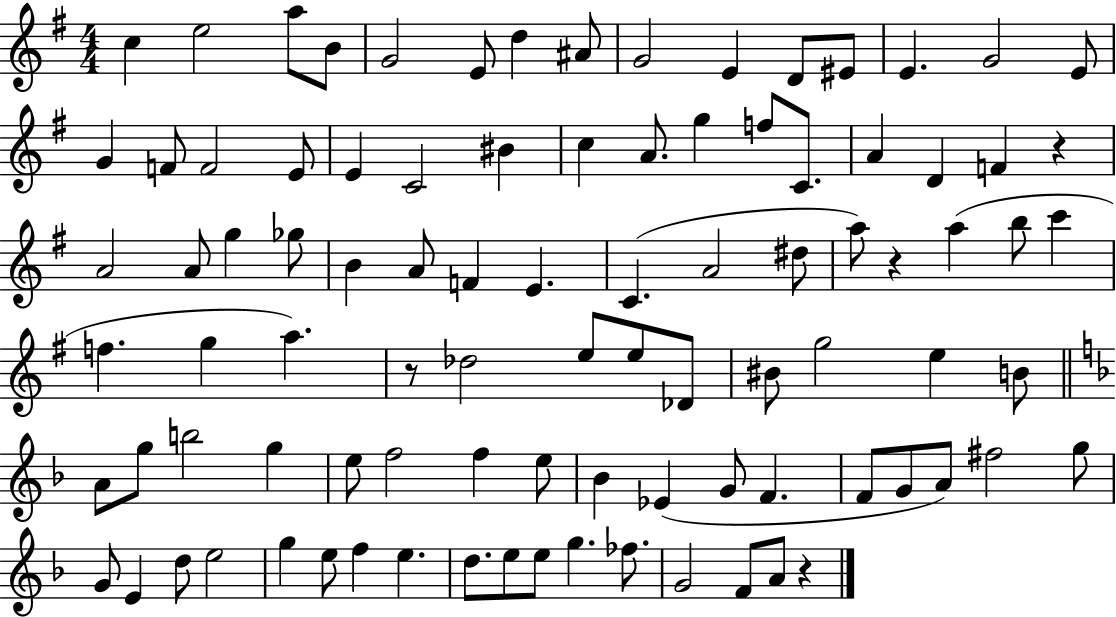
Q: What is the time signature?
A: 4/4